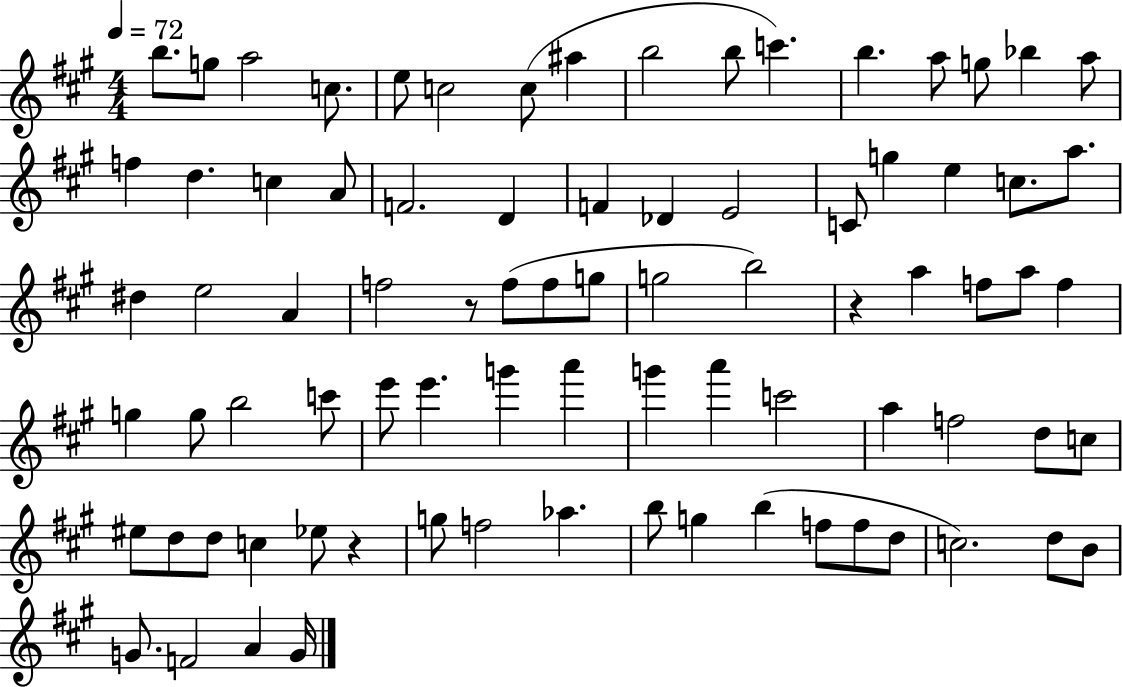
B5/e. G5/e A5/h C5/e. E5/e C5/h C5/e A#5/q B5/h B5/e C6/q. B5/q. A5/e G5/e Bb5/q A5/e F5/q D5/q. C5/q A4/e F4/h. D4/q F4/q Db4/q E4/h C4/e G5/q E5/q C5/e. A5/e. D#5/q E5/h A4/q F5/h R/e F5/e F5/e G5/e G5/h B5/h R/q A5/q F5/e A5/e F5/q G5/q G5/e B5/h C6/e E6/e E6/q. G6/q A6/q G6/q A6/q C6/h A5/q F5/h D5/e C5/e E#5/e D5/e D5/e C5/q Eb5/e R/q G5/e F5/h Ab5/q. B5/e G5/q B5/q F5/e F5/e D5/e C5/h. D5/e B4/e G4/e. F4/h A4/q G4/s